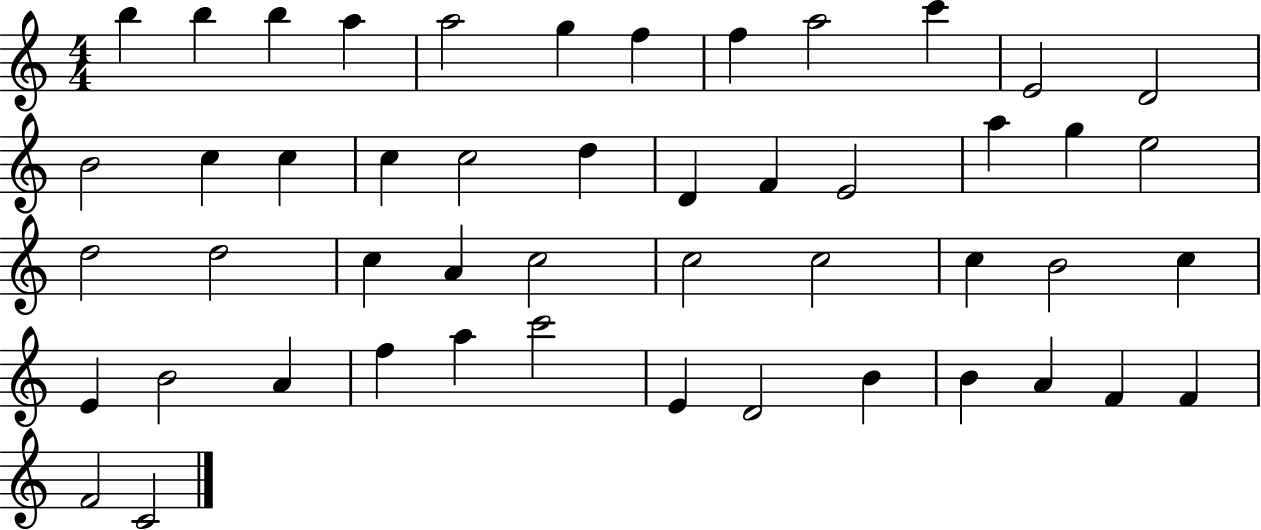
{
  \clef treble
  \numericTimeSignature
  \time 4/4
  \key c \major
  b''4 b''4 b''4 a''4 | a''2 g''4 f''4 | f''4 a''2 c'''4 | e'2 d'2 | \break b'2 c''4 c''4 | c''4 c''2 d''4 | d'4 f'4 e'2 | a''4 g''4 e''2 | \break d''2 d''2 | c''4 a'4 c''2 | c''2 c''2 | c''4 b'2 c''4 | \break e'4 b'2 a'4 | f''4 a''4 c'''2 | e'4 d'2 b'4 | b'4 a'4 f'4 f'4 | \break f'2 c'2 | \bar "|."
}